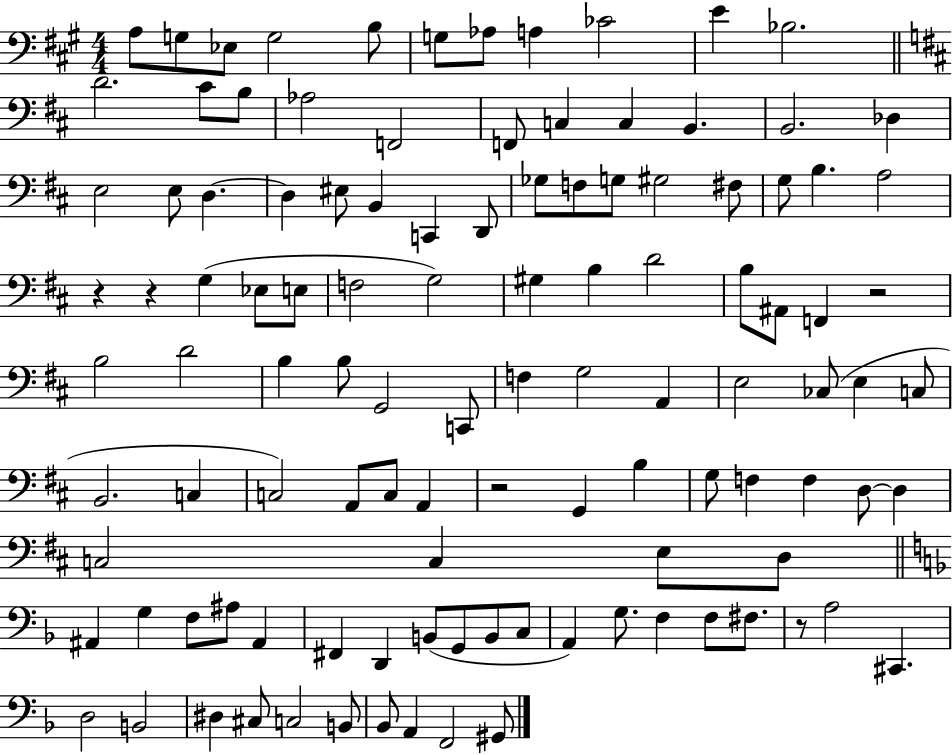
A3/e G3/e Eb3/e G3/h B3/e G3/e Ab3/e A3/q Cb4/h E4/q Bb3/h. D4/h. C#4/e B3/e Ab3/h F2/h F2/e C3/q C3/q B2/q. B2/h. Db3/q E3/h E3/e D3/q. D3/q E#3/e B2/q C2/q D2/e Gb3/e F3/e G3/e G#3/h F#3/e G3/e B3/q. A3/h R/q R/q G3/q Eb3/e E3/e F3/h G3/h G#3/q B3/q D4/h B3/e A#2/e F2/q R/h B3/h D4/h B3/q B3/e G2/h C2/e F3/q G3/h A2/q E3/h Cb3/e E3/q C3/e B2/h. C3/q C3/h A2/e C3/e A2/q R/h G2/q B3/q G3/e F3/q F3/q D3/e D3/q C3/h C3/q E3/e D3/e A#2/q G3/q F3/e A#3/e A#2/q F#2/q D2/q B2/e G2/e B2/e C3/e A2/q G3/e. F3/q F3/e F#3/e. R/e A3/h C#2/q. D3/h B2/h D#3/q C#3/e C3/h B2/e Bb2/e A2/q F2/h G#2/e